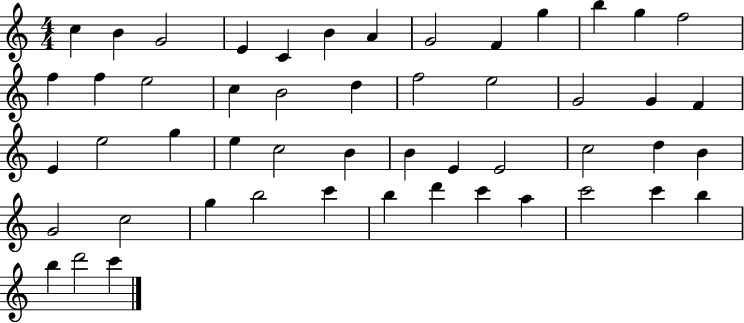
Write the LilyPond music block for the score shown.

{
  \clef treble
  \numericTimeSignature
  \time 4/4
  \key c \major
  c''4 b'4 g'2 | e'4 c'4 b'4 a'4 | g'2 f'4 g''4 | b''4 g''4 f''2 | \break f''4 f''4 e''2 | c''4 b'2 d''4 | f''2 e''2 | g'2 g'4 f'4 | \break e'4 e''2 g''4 | e''4 c''2 b'4 | b'4 e'4 e'2 | c''2 d''4 b'4 | \break g'2 c''2 | g''4 b''2 c'''4 | b''4 d'''4 c'''4 a''4 | c'''2 c'''4 b''4 | \break b''4 d'''2 c'''4 | \bar "|."
}